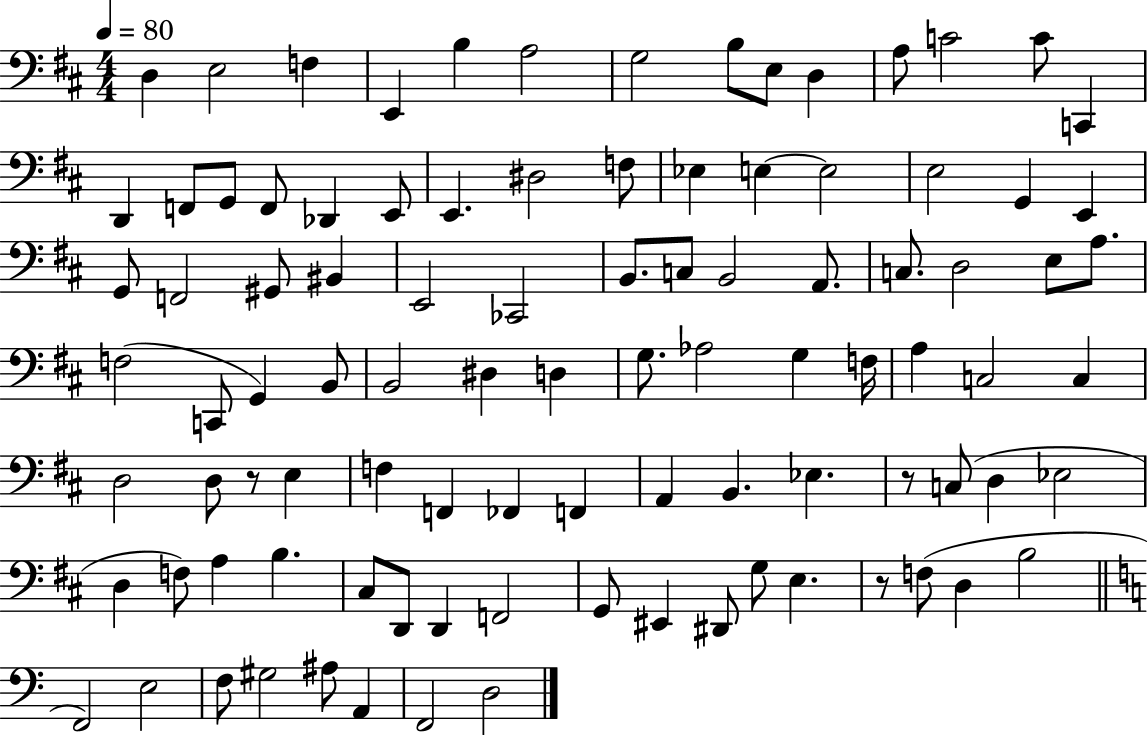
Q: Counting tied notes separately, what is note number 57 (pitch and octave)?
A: C3